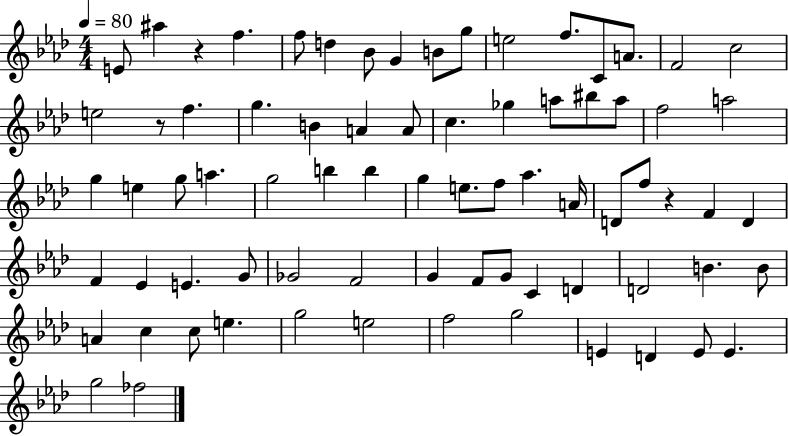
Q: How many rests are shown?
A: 3